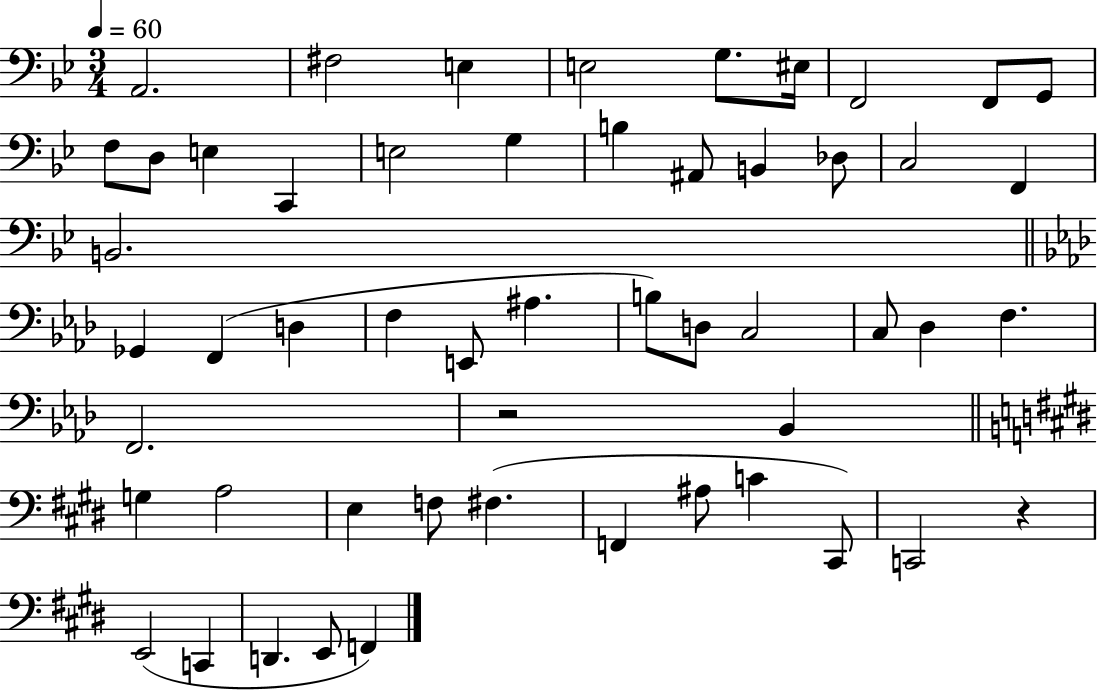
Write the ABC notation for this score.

X:1
T:
M:3/4
L:1/8
Q:1/4=60
K:Bb clef=bass
A,,6 | ^F,4 =E,2 | =E,4 G,3/2 ^E,/2 | F,,4 F,, G,, |
F, D, =E,2 C,,2 | =E,4 G,2 | =B,2 ^A,, =B,,2 _D, | C,4 F,,2 |
=B,,6 ||
K:Fm clef=bass
_G,,2 (F,,2 =D,2 | F,2 =E,, ^A,3 | =B,) =D, C,4 | C, D,2 F,3 |
F,,6 | z4 B,,2 ||
K:E clef=bass
=G,2 A,4 | E,2 =F, (^F,3 | =F,,2 ^A, =C2 ^C,,) | =C,,4 z2 |
(E,,4 =C,,2 | =D,,3 E,, =F,,2) |]